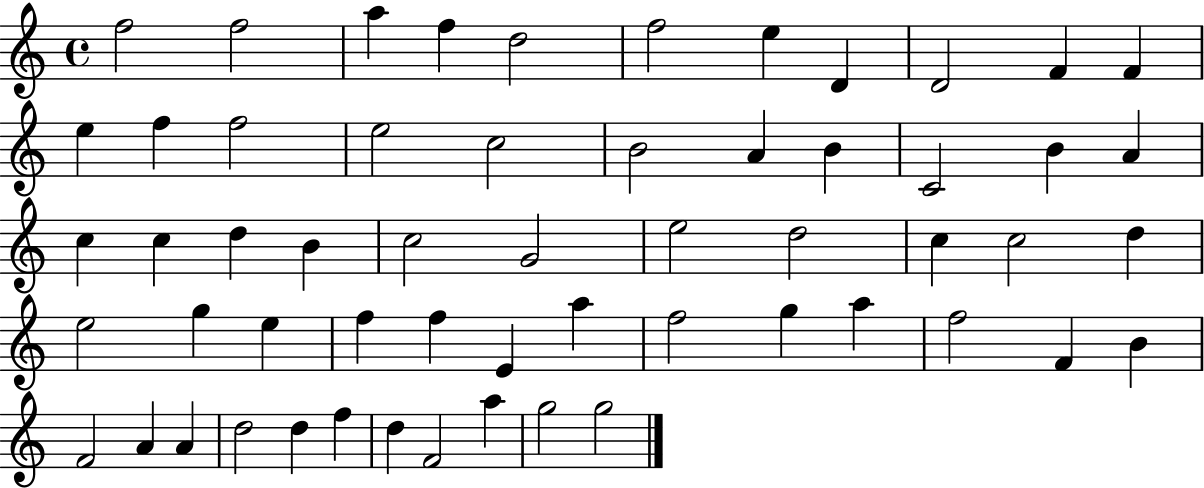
{
  \clef treble
  \time 4/4
  \defaultTimeSignature
  \key c \major
  f''2 f''2 | a''4 f''4 d''2 | f''2 e''4 d'4 | d'2 f'4 f'4 | \break e''4 f''4 f''2 | e''2 c''2 | b'2 a'4 b'4 | c'2 b'4 a'4 | \break c''4 c''4 d''4 b'4 | c''2 g'2 | e''2 d''2 | c''4 c''2 d''4 | \break e''2 g''4 e''4 | f''4 f''4 e'4 a''4 | f''2 g''4 a''4 | f''2 f'4 b'4 | \break f'2 a'4 a'4 | d''2 d''4 f''4 | d''4 f'2 a''4 | g''2 g''2 | \break \bar "|."
}